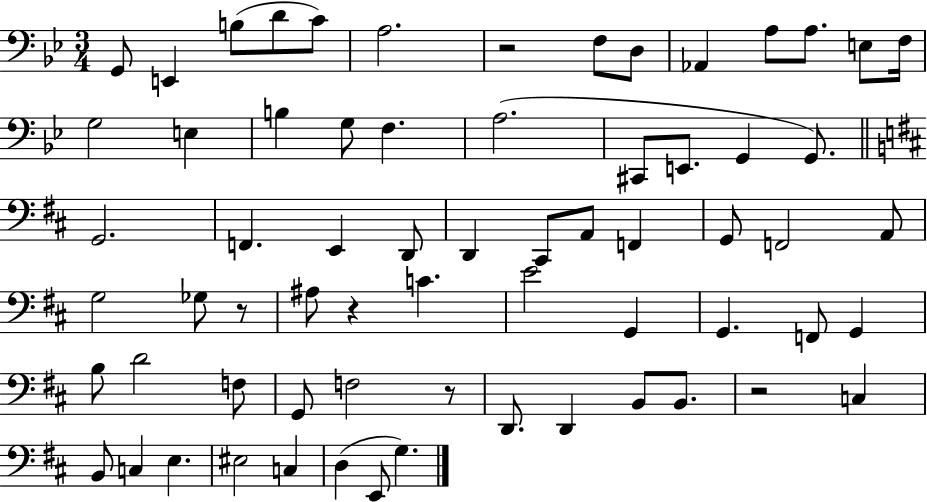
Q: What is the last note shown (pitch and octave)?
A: G3